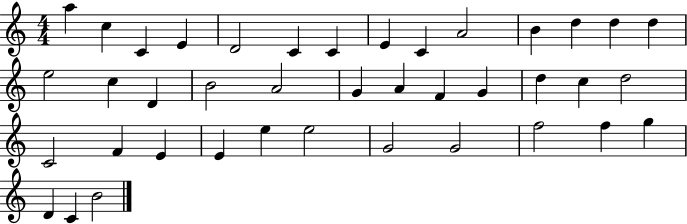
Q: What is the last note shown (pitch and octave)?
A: B4